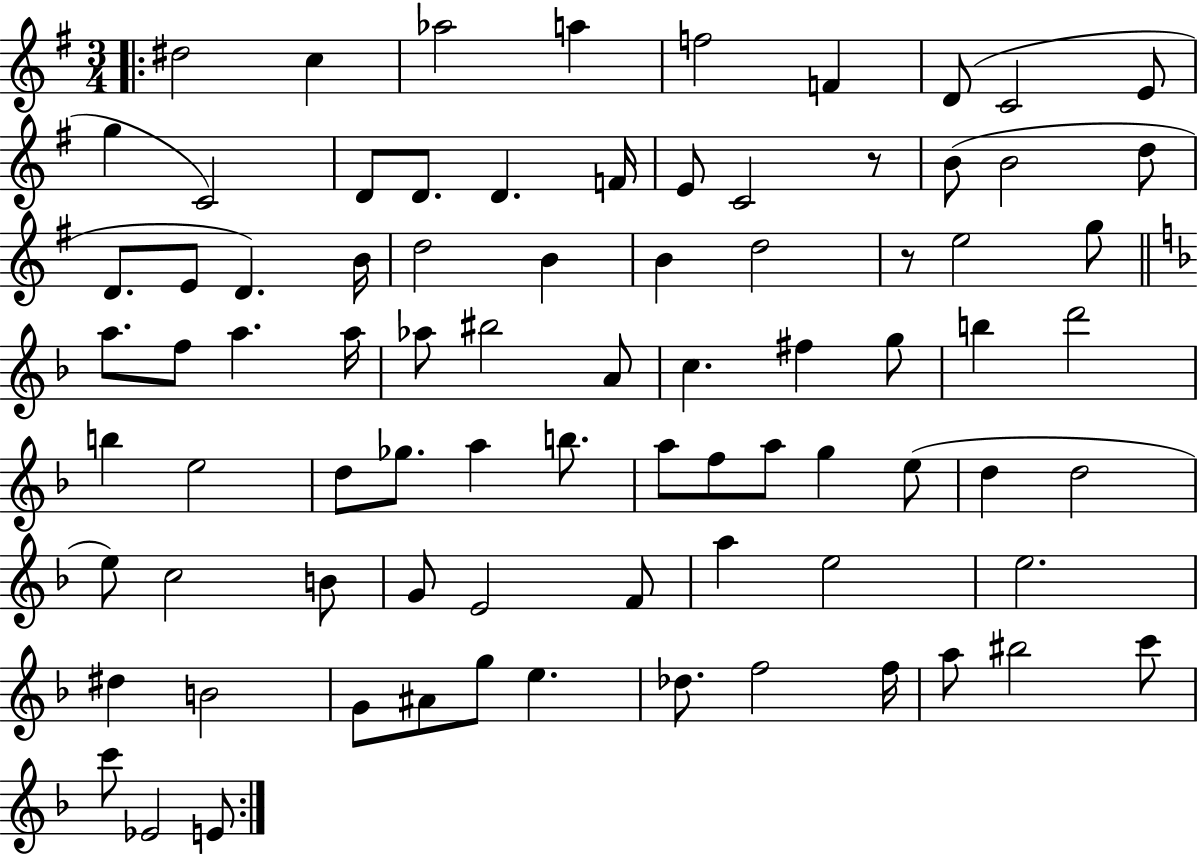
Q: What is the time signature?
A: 3/4